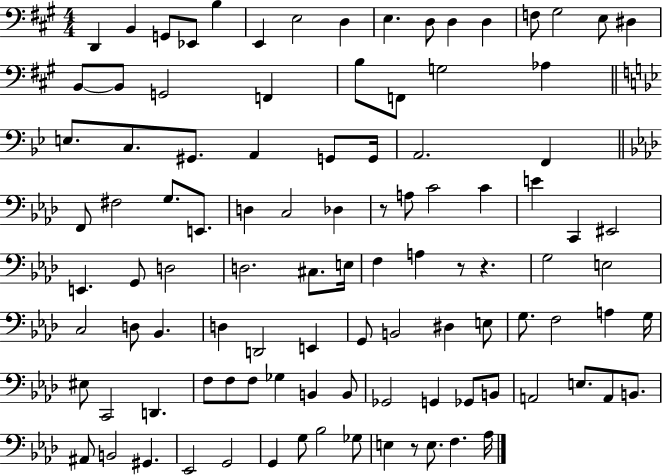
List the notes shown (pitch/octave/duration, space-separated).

D2/q B2/q G2/e Eb2/e B3/q E2/q E3/h D3/q E3/q. D3/e D3/q D3/q F3/e G#3/h E3/e D#3/q B2/e B2/e G2/h F2/q B3/e F2/e G3/h Ab3/q E3/e. C3/e. G#2/e. A2/q G2/e G2/s A2/h. F2/q F2/e F#3/h G3/e. E2/e. D3/q C3/h Db3/q R/e A3/e C4/h C4/q E4/q C2/q E#2/h E2/q. G2/e D3/h D3/h. C#3/e. E3/s F3/q A3/q R/e R/q. G3/h E3/h C3/h D3/e Bb2/q. D3/q D2/h E2/q G2/e B2/h D#3/q E3/e G3/e. F3/h A3/q G3/s E#3/e C2/h D2/q. F3/e F3/e F3/e Gb3/q B2/q B2/e Gb2/h G2/q Gb2/e B2/e A2/h E3/e. A2/e B2/e. A#2/e B2/h G#2/q. Eb2/h G2/h G2/q G3/e Bb3/h Gb3/e E3/q R/e E3/e. F3/q. Ab3/s